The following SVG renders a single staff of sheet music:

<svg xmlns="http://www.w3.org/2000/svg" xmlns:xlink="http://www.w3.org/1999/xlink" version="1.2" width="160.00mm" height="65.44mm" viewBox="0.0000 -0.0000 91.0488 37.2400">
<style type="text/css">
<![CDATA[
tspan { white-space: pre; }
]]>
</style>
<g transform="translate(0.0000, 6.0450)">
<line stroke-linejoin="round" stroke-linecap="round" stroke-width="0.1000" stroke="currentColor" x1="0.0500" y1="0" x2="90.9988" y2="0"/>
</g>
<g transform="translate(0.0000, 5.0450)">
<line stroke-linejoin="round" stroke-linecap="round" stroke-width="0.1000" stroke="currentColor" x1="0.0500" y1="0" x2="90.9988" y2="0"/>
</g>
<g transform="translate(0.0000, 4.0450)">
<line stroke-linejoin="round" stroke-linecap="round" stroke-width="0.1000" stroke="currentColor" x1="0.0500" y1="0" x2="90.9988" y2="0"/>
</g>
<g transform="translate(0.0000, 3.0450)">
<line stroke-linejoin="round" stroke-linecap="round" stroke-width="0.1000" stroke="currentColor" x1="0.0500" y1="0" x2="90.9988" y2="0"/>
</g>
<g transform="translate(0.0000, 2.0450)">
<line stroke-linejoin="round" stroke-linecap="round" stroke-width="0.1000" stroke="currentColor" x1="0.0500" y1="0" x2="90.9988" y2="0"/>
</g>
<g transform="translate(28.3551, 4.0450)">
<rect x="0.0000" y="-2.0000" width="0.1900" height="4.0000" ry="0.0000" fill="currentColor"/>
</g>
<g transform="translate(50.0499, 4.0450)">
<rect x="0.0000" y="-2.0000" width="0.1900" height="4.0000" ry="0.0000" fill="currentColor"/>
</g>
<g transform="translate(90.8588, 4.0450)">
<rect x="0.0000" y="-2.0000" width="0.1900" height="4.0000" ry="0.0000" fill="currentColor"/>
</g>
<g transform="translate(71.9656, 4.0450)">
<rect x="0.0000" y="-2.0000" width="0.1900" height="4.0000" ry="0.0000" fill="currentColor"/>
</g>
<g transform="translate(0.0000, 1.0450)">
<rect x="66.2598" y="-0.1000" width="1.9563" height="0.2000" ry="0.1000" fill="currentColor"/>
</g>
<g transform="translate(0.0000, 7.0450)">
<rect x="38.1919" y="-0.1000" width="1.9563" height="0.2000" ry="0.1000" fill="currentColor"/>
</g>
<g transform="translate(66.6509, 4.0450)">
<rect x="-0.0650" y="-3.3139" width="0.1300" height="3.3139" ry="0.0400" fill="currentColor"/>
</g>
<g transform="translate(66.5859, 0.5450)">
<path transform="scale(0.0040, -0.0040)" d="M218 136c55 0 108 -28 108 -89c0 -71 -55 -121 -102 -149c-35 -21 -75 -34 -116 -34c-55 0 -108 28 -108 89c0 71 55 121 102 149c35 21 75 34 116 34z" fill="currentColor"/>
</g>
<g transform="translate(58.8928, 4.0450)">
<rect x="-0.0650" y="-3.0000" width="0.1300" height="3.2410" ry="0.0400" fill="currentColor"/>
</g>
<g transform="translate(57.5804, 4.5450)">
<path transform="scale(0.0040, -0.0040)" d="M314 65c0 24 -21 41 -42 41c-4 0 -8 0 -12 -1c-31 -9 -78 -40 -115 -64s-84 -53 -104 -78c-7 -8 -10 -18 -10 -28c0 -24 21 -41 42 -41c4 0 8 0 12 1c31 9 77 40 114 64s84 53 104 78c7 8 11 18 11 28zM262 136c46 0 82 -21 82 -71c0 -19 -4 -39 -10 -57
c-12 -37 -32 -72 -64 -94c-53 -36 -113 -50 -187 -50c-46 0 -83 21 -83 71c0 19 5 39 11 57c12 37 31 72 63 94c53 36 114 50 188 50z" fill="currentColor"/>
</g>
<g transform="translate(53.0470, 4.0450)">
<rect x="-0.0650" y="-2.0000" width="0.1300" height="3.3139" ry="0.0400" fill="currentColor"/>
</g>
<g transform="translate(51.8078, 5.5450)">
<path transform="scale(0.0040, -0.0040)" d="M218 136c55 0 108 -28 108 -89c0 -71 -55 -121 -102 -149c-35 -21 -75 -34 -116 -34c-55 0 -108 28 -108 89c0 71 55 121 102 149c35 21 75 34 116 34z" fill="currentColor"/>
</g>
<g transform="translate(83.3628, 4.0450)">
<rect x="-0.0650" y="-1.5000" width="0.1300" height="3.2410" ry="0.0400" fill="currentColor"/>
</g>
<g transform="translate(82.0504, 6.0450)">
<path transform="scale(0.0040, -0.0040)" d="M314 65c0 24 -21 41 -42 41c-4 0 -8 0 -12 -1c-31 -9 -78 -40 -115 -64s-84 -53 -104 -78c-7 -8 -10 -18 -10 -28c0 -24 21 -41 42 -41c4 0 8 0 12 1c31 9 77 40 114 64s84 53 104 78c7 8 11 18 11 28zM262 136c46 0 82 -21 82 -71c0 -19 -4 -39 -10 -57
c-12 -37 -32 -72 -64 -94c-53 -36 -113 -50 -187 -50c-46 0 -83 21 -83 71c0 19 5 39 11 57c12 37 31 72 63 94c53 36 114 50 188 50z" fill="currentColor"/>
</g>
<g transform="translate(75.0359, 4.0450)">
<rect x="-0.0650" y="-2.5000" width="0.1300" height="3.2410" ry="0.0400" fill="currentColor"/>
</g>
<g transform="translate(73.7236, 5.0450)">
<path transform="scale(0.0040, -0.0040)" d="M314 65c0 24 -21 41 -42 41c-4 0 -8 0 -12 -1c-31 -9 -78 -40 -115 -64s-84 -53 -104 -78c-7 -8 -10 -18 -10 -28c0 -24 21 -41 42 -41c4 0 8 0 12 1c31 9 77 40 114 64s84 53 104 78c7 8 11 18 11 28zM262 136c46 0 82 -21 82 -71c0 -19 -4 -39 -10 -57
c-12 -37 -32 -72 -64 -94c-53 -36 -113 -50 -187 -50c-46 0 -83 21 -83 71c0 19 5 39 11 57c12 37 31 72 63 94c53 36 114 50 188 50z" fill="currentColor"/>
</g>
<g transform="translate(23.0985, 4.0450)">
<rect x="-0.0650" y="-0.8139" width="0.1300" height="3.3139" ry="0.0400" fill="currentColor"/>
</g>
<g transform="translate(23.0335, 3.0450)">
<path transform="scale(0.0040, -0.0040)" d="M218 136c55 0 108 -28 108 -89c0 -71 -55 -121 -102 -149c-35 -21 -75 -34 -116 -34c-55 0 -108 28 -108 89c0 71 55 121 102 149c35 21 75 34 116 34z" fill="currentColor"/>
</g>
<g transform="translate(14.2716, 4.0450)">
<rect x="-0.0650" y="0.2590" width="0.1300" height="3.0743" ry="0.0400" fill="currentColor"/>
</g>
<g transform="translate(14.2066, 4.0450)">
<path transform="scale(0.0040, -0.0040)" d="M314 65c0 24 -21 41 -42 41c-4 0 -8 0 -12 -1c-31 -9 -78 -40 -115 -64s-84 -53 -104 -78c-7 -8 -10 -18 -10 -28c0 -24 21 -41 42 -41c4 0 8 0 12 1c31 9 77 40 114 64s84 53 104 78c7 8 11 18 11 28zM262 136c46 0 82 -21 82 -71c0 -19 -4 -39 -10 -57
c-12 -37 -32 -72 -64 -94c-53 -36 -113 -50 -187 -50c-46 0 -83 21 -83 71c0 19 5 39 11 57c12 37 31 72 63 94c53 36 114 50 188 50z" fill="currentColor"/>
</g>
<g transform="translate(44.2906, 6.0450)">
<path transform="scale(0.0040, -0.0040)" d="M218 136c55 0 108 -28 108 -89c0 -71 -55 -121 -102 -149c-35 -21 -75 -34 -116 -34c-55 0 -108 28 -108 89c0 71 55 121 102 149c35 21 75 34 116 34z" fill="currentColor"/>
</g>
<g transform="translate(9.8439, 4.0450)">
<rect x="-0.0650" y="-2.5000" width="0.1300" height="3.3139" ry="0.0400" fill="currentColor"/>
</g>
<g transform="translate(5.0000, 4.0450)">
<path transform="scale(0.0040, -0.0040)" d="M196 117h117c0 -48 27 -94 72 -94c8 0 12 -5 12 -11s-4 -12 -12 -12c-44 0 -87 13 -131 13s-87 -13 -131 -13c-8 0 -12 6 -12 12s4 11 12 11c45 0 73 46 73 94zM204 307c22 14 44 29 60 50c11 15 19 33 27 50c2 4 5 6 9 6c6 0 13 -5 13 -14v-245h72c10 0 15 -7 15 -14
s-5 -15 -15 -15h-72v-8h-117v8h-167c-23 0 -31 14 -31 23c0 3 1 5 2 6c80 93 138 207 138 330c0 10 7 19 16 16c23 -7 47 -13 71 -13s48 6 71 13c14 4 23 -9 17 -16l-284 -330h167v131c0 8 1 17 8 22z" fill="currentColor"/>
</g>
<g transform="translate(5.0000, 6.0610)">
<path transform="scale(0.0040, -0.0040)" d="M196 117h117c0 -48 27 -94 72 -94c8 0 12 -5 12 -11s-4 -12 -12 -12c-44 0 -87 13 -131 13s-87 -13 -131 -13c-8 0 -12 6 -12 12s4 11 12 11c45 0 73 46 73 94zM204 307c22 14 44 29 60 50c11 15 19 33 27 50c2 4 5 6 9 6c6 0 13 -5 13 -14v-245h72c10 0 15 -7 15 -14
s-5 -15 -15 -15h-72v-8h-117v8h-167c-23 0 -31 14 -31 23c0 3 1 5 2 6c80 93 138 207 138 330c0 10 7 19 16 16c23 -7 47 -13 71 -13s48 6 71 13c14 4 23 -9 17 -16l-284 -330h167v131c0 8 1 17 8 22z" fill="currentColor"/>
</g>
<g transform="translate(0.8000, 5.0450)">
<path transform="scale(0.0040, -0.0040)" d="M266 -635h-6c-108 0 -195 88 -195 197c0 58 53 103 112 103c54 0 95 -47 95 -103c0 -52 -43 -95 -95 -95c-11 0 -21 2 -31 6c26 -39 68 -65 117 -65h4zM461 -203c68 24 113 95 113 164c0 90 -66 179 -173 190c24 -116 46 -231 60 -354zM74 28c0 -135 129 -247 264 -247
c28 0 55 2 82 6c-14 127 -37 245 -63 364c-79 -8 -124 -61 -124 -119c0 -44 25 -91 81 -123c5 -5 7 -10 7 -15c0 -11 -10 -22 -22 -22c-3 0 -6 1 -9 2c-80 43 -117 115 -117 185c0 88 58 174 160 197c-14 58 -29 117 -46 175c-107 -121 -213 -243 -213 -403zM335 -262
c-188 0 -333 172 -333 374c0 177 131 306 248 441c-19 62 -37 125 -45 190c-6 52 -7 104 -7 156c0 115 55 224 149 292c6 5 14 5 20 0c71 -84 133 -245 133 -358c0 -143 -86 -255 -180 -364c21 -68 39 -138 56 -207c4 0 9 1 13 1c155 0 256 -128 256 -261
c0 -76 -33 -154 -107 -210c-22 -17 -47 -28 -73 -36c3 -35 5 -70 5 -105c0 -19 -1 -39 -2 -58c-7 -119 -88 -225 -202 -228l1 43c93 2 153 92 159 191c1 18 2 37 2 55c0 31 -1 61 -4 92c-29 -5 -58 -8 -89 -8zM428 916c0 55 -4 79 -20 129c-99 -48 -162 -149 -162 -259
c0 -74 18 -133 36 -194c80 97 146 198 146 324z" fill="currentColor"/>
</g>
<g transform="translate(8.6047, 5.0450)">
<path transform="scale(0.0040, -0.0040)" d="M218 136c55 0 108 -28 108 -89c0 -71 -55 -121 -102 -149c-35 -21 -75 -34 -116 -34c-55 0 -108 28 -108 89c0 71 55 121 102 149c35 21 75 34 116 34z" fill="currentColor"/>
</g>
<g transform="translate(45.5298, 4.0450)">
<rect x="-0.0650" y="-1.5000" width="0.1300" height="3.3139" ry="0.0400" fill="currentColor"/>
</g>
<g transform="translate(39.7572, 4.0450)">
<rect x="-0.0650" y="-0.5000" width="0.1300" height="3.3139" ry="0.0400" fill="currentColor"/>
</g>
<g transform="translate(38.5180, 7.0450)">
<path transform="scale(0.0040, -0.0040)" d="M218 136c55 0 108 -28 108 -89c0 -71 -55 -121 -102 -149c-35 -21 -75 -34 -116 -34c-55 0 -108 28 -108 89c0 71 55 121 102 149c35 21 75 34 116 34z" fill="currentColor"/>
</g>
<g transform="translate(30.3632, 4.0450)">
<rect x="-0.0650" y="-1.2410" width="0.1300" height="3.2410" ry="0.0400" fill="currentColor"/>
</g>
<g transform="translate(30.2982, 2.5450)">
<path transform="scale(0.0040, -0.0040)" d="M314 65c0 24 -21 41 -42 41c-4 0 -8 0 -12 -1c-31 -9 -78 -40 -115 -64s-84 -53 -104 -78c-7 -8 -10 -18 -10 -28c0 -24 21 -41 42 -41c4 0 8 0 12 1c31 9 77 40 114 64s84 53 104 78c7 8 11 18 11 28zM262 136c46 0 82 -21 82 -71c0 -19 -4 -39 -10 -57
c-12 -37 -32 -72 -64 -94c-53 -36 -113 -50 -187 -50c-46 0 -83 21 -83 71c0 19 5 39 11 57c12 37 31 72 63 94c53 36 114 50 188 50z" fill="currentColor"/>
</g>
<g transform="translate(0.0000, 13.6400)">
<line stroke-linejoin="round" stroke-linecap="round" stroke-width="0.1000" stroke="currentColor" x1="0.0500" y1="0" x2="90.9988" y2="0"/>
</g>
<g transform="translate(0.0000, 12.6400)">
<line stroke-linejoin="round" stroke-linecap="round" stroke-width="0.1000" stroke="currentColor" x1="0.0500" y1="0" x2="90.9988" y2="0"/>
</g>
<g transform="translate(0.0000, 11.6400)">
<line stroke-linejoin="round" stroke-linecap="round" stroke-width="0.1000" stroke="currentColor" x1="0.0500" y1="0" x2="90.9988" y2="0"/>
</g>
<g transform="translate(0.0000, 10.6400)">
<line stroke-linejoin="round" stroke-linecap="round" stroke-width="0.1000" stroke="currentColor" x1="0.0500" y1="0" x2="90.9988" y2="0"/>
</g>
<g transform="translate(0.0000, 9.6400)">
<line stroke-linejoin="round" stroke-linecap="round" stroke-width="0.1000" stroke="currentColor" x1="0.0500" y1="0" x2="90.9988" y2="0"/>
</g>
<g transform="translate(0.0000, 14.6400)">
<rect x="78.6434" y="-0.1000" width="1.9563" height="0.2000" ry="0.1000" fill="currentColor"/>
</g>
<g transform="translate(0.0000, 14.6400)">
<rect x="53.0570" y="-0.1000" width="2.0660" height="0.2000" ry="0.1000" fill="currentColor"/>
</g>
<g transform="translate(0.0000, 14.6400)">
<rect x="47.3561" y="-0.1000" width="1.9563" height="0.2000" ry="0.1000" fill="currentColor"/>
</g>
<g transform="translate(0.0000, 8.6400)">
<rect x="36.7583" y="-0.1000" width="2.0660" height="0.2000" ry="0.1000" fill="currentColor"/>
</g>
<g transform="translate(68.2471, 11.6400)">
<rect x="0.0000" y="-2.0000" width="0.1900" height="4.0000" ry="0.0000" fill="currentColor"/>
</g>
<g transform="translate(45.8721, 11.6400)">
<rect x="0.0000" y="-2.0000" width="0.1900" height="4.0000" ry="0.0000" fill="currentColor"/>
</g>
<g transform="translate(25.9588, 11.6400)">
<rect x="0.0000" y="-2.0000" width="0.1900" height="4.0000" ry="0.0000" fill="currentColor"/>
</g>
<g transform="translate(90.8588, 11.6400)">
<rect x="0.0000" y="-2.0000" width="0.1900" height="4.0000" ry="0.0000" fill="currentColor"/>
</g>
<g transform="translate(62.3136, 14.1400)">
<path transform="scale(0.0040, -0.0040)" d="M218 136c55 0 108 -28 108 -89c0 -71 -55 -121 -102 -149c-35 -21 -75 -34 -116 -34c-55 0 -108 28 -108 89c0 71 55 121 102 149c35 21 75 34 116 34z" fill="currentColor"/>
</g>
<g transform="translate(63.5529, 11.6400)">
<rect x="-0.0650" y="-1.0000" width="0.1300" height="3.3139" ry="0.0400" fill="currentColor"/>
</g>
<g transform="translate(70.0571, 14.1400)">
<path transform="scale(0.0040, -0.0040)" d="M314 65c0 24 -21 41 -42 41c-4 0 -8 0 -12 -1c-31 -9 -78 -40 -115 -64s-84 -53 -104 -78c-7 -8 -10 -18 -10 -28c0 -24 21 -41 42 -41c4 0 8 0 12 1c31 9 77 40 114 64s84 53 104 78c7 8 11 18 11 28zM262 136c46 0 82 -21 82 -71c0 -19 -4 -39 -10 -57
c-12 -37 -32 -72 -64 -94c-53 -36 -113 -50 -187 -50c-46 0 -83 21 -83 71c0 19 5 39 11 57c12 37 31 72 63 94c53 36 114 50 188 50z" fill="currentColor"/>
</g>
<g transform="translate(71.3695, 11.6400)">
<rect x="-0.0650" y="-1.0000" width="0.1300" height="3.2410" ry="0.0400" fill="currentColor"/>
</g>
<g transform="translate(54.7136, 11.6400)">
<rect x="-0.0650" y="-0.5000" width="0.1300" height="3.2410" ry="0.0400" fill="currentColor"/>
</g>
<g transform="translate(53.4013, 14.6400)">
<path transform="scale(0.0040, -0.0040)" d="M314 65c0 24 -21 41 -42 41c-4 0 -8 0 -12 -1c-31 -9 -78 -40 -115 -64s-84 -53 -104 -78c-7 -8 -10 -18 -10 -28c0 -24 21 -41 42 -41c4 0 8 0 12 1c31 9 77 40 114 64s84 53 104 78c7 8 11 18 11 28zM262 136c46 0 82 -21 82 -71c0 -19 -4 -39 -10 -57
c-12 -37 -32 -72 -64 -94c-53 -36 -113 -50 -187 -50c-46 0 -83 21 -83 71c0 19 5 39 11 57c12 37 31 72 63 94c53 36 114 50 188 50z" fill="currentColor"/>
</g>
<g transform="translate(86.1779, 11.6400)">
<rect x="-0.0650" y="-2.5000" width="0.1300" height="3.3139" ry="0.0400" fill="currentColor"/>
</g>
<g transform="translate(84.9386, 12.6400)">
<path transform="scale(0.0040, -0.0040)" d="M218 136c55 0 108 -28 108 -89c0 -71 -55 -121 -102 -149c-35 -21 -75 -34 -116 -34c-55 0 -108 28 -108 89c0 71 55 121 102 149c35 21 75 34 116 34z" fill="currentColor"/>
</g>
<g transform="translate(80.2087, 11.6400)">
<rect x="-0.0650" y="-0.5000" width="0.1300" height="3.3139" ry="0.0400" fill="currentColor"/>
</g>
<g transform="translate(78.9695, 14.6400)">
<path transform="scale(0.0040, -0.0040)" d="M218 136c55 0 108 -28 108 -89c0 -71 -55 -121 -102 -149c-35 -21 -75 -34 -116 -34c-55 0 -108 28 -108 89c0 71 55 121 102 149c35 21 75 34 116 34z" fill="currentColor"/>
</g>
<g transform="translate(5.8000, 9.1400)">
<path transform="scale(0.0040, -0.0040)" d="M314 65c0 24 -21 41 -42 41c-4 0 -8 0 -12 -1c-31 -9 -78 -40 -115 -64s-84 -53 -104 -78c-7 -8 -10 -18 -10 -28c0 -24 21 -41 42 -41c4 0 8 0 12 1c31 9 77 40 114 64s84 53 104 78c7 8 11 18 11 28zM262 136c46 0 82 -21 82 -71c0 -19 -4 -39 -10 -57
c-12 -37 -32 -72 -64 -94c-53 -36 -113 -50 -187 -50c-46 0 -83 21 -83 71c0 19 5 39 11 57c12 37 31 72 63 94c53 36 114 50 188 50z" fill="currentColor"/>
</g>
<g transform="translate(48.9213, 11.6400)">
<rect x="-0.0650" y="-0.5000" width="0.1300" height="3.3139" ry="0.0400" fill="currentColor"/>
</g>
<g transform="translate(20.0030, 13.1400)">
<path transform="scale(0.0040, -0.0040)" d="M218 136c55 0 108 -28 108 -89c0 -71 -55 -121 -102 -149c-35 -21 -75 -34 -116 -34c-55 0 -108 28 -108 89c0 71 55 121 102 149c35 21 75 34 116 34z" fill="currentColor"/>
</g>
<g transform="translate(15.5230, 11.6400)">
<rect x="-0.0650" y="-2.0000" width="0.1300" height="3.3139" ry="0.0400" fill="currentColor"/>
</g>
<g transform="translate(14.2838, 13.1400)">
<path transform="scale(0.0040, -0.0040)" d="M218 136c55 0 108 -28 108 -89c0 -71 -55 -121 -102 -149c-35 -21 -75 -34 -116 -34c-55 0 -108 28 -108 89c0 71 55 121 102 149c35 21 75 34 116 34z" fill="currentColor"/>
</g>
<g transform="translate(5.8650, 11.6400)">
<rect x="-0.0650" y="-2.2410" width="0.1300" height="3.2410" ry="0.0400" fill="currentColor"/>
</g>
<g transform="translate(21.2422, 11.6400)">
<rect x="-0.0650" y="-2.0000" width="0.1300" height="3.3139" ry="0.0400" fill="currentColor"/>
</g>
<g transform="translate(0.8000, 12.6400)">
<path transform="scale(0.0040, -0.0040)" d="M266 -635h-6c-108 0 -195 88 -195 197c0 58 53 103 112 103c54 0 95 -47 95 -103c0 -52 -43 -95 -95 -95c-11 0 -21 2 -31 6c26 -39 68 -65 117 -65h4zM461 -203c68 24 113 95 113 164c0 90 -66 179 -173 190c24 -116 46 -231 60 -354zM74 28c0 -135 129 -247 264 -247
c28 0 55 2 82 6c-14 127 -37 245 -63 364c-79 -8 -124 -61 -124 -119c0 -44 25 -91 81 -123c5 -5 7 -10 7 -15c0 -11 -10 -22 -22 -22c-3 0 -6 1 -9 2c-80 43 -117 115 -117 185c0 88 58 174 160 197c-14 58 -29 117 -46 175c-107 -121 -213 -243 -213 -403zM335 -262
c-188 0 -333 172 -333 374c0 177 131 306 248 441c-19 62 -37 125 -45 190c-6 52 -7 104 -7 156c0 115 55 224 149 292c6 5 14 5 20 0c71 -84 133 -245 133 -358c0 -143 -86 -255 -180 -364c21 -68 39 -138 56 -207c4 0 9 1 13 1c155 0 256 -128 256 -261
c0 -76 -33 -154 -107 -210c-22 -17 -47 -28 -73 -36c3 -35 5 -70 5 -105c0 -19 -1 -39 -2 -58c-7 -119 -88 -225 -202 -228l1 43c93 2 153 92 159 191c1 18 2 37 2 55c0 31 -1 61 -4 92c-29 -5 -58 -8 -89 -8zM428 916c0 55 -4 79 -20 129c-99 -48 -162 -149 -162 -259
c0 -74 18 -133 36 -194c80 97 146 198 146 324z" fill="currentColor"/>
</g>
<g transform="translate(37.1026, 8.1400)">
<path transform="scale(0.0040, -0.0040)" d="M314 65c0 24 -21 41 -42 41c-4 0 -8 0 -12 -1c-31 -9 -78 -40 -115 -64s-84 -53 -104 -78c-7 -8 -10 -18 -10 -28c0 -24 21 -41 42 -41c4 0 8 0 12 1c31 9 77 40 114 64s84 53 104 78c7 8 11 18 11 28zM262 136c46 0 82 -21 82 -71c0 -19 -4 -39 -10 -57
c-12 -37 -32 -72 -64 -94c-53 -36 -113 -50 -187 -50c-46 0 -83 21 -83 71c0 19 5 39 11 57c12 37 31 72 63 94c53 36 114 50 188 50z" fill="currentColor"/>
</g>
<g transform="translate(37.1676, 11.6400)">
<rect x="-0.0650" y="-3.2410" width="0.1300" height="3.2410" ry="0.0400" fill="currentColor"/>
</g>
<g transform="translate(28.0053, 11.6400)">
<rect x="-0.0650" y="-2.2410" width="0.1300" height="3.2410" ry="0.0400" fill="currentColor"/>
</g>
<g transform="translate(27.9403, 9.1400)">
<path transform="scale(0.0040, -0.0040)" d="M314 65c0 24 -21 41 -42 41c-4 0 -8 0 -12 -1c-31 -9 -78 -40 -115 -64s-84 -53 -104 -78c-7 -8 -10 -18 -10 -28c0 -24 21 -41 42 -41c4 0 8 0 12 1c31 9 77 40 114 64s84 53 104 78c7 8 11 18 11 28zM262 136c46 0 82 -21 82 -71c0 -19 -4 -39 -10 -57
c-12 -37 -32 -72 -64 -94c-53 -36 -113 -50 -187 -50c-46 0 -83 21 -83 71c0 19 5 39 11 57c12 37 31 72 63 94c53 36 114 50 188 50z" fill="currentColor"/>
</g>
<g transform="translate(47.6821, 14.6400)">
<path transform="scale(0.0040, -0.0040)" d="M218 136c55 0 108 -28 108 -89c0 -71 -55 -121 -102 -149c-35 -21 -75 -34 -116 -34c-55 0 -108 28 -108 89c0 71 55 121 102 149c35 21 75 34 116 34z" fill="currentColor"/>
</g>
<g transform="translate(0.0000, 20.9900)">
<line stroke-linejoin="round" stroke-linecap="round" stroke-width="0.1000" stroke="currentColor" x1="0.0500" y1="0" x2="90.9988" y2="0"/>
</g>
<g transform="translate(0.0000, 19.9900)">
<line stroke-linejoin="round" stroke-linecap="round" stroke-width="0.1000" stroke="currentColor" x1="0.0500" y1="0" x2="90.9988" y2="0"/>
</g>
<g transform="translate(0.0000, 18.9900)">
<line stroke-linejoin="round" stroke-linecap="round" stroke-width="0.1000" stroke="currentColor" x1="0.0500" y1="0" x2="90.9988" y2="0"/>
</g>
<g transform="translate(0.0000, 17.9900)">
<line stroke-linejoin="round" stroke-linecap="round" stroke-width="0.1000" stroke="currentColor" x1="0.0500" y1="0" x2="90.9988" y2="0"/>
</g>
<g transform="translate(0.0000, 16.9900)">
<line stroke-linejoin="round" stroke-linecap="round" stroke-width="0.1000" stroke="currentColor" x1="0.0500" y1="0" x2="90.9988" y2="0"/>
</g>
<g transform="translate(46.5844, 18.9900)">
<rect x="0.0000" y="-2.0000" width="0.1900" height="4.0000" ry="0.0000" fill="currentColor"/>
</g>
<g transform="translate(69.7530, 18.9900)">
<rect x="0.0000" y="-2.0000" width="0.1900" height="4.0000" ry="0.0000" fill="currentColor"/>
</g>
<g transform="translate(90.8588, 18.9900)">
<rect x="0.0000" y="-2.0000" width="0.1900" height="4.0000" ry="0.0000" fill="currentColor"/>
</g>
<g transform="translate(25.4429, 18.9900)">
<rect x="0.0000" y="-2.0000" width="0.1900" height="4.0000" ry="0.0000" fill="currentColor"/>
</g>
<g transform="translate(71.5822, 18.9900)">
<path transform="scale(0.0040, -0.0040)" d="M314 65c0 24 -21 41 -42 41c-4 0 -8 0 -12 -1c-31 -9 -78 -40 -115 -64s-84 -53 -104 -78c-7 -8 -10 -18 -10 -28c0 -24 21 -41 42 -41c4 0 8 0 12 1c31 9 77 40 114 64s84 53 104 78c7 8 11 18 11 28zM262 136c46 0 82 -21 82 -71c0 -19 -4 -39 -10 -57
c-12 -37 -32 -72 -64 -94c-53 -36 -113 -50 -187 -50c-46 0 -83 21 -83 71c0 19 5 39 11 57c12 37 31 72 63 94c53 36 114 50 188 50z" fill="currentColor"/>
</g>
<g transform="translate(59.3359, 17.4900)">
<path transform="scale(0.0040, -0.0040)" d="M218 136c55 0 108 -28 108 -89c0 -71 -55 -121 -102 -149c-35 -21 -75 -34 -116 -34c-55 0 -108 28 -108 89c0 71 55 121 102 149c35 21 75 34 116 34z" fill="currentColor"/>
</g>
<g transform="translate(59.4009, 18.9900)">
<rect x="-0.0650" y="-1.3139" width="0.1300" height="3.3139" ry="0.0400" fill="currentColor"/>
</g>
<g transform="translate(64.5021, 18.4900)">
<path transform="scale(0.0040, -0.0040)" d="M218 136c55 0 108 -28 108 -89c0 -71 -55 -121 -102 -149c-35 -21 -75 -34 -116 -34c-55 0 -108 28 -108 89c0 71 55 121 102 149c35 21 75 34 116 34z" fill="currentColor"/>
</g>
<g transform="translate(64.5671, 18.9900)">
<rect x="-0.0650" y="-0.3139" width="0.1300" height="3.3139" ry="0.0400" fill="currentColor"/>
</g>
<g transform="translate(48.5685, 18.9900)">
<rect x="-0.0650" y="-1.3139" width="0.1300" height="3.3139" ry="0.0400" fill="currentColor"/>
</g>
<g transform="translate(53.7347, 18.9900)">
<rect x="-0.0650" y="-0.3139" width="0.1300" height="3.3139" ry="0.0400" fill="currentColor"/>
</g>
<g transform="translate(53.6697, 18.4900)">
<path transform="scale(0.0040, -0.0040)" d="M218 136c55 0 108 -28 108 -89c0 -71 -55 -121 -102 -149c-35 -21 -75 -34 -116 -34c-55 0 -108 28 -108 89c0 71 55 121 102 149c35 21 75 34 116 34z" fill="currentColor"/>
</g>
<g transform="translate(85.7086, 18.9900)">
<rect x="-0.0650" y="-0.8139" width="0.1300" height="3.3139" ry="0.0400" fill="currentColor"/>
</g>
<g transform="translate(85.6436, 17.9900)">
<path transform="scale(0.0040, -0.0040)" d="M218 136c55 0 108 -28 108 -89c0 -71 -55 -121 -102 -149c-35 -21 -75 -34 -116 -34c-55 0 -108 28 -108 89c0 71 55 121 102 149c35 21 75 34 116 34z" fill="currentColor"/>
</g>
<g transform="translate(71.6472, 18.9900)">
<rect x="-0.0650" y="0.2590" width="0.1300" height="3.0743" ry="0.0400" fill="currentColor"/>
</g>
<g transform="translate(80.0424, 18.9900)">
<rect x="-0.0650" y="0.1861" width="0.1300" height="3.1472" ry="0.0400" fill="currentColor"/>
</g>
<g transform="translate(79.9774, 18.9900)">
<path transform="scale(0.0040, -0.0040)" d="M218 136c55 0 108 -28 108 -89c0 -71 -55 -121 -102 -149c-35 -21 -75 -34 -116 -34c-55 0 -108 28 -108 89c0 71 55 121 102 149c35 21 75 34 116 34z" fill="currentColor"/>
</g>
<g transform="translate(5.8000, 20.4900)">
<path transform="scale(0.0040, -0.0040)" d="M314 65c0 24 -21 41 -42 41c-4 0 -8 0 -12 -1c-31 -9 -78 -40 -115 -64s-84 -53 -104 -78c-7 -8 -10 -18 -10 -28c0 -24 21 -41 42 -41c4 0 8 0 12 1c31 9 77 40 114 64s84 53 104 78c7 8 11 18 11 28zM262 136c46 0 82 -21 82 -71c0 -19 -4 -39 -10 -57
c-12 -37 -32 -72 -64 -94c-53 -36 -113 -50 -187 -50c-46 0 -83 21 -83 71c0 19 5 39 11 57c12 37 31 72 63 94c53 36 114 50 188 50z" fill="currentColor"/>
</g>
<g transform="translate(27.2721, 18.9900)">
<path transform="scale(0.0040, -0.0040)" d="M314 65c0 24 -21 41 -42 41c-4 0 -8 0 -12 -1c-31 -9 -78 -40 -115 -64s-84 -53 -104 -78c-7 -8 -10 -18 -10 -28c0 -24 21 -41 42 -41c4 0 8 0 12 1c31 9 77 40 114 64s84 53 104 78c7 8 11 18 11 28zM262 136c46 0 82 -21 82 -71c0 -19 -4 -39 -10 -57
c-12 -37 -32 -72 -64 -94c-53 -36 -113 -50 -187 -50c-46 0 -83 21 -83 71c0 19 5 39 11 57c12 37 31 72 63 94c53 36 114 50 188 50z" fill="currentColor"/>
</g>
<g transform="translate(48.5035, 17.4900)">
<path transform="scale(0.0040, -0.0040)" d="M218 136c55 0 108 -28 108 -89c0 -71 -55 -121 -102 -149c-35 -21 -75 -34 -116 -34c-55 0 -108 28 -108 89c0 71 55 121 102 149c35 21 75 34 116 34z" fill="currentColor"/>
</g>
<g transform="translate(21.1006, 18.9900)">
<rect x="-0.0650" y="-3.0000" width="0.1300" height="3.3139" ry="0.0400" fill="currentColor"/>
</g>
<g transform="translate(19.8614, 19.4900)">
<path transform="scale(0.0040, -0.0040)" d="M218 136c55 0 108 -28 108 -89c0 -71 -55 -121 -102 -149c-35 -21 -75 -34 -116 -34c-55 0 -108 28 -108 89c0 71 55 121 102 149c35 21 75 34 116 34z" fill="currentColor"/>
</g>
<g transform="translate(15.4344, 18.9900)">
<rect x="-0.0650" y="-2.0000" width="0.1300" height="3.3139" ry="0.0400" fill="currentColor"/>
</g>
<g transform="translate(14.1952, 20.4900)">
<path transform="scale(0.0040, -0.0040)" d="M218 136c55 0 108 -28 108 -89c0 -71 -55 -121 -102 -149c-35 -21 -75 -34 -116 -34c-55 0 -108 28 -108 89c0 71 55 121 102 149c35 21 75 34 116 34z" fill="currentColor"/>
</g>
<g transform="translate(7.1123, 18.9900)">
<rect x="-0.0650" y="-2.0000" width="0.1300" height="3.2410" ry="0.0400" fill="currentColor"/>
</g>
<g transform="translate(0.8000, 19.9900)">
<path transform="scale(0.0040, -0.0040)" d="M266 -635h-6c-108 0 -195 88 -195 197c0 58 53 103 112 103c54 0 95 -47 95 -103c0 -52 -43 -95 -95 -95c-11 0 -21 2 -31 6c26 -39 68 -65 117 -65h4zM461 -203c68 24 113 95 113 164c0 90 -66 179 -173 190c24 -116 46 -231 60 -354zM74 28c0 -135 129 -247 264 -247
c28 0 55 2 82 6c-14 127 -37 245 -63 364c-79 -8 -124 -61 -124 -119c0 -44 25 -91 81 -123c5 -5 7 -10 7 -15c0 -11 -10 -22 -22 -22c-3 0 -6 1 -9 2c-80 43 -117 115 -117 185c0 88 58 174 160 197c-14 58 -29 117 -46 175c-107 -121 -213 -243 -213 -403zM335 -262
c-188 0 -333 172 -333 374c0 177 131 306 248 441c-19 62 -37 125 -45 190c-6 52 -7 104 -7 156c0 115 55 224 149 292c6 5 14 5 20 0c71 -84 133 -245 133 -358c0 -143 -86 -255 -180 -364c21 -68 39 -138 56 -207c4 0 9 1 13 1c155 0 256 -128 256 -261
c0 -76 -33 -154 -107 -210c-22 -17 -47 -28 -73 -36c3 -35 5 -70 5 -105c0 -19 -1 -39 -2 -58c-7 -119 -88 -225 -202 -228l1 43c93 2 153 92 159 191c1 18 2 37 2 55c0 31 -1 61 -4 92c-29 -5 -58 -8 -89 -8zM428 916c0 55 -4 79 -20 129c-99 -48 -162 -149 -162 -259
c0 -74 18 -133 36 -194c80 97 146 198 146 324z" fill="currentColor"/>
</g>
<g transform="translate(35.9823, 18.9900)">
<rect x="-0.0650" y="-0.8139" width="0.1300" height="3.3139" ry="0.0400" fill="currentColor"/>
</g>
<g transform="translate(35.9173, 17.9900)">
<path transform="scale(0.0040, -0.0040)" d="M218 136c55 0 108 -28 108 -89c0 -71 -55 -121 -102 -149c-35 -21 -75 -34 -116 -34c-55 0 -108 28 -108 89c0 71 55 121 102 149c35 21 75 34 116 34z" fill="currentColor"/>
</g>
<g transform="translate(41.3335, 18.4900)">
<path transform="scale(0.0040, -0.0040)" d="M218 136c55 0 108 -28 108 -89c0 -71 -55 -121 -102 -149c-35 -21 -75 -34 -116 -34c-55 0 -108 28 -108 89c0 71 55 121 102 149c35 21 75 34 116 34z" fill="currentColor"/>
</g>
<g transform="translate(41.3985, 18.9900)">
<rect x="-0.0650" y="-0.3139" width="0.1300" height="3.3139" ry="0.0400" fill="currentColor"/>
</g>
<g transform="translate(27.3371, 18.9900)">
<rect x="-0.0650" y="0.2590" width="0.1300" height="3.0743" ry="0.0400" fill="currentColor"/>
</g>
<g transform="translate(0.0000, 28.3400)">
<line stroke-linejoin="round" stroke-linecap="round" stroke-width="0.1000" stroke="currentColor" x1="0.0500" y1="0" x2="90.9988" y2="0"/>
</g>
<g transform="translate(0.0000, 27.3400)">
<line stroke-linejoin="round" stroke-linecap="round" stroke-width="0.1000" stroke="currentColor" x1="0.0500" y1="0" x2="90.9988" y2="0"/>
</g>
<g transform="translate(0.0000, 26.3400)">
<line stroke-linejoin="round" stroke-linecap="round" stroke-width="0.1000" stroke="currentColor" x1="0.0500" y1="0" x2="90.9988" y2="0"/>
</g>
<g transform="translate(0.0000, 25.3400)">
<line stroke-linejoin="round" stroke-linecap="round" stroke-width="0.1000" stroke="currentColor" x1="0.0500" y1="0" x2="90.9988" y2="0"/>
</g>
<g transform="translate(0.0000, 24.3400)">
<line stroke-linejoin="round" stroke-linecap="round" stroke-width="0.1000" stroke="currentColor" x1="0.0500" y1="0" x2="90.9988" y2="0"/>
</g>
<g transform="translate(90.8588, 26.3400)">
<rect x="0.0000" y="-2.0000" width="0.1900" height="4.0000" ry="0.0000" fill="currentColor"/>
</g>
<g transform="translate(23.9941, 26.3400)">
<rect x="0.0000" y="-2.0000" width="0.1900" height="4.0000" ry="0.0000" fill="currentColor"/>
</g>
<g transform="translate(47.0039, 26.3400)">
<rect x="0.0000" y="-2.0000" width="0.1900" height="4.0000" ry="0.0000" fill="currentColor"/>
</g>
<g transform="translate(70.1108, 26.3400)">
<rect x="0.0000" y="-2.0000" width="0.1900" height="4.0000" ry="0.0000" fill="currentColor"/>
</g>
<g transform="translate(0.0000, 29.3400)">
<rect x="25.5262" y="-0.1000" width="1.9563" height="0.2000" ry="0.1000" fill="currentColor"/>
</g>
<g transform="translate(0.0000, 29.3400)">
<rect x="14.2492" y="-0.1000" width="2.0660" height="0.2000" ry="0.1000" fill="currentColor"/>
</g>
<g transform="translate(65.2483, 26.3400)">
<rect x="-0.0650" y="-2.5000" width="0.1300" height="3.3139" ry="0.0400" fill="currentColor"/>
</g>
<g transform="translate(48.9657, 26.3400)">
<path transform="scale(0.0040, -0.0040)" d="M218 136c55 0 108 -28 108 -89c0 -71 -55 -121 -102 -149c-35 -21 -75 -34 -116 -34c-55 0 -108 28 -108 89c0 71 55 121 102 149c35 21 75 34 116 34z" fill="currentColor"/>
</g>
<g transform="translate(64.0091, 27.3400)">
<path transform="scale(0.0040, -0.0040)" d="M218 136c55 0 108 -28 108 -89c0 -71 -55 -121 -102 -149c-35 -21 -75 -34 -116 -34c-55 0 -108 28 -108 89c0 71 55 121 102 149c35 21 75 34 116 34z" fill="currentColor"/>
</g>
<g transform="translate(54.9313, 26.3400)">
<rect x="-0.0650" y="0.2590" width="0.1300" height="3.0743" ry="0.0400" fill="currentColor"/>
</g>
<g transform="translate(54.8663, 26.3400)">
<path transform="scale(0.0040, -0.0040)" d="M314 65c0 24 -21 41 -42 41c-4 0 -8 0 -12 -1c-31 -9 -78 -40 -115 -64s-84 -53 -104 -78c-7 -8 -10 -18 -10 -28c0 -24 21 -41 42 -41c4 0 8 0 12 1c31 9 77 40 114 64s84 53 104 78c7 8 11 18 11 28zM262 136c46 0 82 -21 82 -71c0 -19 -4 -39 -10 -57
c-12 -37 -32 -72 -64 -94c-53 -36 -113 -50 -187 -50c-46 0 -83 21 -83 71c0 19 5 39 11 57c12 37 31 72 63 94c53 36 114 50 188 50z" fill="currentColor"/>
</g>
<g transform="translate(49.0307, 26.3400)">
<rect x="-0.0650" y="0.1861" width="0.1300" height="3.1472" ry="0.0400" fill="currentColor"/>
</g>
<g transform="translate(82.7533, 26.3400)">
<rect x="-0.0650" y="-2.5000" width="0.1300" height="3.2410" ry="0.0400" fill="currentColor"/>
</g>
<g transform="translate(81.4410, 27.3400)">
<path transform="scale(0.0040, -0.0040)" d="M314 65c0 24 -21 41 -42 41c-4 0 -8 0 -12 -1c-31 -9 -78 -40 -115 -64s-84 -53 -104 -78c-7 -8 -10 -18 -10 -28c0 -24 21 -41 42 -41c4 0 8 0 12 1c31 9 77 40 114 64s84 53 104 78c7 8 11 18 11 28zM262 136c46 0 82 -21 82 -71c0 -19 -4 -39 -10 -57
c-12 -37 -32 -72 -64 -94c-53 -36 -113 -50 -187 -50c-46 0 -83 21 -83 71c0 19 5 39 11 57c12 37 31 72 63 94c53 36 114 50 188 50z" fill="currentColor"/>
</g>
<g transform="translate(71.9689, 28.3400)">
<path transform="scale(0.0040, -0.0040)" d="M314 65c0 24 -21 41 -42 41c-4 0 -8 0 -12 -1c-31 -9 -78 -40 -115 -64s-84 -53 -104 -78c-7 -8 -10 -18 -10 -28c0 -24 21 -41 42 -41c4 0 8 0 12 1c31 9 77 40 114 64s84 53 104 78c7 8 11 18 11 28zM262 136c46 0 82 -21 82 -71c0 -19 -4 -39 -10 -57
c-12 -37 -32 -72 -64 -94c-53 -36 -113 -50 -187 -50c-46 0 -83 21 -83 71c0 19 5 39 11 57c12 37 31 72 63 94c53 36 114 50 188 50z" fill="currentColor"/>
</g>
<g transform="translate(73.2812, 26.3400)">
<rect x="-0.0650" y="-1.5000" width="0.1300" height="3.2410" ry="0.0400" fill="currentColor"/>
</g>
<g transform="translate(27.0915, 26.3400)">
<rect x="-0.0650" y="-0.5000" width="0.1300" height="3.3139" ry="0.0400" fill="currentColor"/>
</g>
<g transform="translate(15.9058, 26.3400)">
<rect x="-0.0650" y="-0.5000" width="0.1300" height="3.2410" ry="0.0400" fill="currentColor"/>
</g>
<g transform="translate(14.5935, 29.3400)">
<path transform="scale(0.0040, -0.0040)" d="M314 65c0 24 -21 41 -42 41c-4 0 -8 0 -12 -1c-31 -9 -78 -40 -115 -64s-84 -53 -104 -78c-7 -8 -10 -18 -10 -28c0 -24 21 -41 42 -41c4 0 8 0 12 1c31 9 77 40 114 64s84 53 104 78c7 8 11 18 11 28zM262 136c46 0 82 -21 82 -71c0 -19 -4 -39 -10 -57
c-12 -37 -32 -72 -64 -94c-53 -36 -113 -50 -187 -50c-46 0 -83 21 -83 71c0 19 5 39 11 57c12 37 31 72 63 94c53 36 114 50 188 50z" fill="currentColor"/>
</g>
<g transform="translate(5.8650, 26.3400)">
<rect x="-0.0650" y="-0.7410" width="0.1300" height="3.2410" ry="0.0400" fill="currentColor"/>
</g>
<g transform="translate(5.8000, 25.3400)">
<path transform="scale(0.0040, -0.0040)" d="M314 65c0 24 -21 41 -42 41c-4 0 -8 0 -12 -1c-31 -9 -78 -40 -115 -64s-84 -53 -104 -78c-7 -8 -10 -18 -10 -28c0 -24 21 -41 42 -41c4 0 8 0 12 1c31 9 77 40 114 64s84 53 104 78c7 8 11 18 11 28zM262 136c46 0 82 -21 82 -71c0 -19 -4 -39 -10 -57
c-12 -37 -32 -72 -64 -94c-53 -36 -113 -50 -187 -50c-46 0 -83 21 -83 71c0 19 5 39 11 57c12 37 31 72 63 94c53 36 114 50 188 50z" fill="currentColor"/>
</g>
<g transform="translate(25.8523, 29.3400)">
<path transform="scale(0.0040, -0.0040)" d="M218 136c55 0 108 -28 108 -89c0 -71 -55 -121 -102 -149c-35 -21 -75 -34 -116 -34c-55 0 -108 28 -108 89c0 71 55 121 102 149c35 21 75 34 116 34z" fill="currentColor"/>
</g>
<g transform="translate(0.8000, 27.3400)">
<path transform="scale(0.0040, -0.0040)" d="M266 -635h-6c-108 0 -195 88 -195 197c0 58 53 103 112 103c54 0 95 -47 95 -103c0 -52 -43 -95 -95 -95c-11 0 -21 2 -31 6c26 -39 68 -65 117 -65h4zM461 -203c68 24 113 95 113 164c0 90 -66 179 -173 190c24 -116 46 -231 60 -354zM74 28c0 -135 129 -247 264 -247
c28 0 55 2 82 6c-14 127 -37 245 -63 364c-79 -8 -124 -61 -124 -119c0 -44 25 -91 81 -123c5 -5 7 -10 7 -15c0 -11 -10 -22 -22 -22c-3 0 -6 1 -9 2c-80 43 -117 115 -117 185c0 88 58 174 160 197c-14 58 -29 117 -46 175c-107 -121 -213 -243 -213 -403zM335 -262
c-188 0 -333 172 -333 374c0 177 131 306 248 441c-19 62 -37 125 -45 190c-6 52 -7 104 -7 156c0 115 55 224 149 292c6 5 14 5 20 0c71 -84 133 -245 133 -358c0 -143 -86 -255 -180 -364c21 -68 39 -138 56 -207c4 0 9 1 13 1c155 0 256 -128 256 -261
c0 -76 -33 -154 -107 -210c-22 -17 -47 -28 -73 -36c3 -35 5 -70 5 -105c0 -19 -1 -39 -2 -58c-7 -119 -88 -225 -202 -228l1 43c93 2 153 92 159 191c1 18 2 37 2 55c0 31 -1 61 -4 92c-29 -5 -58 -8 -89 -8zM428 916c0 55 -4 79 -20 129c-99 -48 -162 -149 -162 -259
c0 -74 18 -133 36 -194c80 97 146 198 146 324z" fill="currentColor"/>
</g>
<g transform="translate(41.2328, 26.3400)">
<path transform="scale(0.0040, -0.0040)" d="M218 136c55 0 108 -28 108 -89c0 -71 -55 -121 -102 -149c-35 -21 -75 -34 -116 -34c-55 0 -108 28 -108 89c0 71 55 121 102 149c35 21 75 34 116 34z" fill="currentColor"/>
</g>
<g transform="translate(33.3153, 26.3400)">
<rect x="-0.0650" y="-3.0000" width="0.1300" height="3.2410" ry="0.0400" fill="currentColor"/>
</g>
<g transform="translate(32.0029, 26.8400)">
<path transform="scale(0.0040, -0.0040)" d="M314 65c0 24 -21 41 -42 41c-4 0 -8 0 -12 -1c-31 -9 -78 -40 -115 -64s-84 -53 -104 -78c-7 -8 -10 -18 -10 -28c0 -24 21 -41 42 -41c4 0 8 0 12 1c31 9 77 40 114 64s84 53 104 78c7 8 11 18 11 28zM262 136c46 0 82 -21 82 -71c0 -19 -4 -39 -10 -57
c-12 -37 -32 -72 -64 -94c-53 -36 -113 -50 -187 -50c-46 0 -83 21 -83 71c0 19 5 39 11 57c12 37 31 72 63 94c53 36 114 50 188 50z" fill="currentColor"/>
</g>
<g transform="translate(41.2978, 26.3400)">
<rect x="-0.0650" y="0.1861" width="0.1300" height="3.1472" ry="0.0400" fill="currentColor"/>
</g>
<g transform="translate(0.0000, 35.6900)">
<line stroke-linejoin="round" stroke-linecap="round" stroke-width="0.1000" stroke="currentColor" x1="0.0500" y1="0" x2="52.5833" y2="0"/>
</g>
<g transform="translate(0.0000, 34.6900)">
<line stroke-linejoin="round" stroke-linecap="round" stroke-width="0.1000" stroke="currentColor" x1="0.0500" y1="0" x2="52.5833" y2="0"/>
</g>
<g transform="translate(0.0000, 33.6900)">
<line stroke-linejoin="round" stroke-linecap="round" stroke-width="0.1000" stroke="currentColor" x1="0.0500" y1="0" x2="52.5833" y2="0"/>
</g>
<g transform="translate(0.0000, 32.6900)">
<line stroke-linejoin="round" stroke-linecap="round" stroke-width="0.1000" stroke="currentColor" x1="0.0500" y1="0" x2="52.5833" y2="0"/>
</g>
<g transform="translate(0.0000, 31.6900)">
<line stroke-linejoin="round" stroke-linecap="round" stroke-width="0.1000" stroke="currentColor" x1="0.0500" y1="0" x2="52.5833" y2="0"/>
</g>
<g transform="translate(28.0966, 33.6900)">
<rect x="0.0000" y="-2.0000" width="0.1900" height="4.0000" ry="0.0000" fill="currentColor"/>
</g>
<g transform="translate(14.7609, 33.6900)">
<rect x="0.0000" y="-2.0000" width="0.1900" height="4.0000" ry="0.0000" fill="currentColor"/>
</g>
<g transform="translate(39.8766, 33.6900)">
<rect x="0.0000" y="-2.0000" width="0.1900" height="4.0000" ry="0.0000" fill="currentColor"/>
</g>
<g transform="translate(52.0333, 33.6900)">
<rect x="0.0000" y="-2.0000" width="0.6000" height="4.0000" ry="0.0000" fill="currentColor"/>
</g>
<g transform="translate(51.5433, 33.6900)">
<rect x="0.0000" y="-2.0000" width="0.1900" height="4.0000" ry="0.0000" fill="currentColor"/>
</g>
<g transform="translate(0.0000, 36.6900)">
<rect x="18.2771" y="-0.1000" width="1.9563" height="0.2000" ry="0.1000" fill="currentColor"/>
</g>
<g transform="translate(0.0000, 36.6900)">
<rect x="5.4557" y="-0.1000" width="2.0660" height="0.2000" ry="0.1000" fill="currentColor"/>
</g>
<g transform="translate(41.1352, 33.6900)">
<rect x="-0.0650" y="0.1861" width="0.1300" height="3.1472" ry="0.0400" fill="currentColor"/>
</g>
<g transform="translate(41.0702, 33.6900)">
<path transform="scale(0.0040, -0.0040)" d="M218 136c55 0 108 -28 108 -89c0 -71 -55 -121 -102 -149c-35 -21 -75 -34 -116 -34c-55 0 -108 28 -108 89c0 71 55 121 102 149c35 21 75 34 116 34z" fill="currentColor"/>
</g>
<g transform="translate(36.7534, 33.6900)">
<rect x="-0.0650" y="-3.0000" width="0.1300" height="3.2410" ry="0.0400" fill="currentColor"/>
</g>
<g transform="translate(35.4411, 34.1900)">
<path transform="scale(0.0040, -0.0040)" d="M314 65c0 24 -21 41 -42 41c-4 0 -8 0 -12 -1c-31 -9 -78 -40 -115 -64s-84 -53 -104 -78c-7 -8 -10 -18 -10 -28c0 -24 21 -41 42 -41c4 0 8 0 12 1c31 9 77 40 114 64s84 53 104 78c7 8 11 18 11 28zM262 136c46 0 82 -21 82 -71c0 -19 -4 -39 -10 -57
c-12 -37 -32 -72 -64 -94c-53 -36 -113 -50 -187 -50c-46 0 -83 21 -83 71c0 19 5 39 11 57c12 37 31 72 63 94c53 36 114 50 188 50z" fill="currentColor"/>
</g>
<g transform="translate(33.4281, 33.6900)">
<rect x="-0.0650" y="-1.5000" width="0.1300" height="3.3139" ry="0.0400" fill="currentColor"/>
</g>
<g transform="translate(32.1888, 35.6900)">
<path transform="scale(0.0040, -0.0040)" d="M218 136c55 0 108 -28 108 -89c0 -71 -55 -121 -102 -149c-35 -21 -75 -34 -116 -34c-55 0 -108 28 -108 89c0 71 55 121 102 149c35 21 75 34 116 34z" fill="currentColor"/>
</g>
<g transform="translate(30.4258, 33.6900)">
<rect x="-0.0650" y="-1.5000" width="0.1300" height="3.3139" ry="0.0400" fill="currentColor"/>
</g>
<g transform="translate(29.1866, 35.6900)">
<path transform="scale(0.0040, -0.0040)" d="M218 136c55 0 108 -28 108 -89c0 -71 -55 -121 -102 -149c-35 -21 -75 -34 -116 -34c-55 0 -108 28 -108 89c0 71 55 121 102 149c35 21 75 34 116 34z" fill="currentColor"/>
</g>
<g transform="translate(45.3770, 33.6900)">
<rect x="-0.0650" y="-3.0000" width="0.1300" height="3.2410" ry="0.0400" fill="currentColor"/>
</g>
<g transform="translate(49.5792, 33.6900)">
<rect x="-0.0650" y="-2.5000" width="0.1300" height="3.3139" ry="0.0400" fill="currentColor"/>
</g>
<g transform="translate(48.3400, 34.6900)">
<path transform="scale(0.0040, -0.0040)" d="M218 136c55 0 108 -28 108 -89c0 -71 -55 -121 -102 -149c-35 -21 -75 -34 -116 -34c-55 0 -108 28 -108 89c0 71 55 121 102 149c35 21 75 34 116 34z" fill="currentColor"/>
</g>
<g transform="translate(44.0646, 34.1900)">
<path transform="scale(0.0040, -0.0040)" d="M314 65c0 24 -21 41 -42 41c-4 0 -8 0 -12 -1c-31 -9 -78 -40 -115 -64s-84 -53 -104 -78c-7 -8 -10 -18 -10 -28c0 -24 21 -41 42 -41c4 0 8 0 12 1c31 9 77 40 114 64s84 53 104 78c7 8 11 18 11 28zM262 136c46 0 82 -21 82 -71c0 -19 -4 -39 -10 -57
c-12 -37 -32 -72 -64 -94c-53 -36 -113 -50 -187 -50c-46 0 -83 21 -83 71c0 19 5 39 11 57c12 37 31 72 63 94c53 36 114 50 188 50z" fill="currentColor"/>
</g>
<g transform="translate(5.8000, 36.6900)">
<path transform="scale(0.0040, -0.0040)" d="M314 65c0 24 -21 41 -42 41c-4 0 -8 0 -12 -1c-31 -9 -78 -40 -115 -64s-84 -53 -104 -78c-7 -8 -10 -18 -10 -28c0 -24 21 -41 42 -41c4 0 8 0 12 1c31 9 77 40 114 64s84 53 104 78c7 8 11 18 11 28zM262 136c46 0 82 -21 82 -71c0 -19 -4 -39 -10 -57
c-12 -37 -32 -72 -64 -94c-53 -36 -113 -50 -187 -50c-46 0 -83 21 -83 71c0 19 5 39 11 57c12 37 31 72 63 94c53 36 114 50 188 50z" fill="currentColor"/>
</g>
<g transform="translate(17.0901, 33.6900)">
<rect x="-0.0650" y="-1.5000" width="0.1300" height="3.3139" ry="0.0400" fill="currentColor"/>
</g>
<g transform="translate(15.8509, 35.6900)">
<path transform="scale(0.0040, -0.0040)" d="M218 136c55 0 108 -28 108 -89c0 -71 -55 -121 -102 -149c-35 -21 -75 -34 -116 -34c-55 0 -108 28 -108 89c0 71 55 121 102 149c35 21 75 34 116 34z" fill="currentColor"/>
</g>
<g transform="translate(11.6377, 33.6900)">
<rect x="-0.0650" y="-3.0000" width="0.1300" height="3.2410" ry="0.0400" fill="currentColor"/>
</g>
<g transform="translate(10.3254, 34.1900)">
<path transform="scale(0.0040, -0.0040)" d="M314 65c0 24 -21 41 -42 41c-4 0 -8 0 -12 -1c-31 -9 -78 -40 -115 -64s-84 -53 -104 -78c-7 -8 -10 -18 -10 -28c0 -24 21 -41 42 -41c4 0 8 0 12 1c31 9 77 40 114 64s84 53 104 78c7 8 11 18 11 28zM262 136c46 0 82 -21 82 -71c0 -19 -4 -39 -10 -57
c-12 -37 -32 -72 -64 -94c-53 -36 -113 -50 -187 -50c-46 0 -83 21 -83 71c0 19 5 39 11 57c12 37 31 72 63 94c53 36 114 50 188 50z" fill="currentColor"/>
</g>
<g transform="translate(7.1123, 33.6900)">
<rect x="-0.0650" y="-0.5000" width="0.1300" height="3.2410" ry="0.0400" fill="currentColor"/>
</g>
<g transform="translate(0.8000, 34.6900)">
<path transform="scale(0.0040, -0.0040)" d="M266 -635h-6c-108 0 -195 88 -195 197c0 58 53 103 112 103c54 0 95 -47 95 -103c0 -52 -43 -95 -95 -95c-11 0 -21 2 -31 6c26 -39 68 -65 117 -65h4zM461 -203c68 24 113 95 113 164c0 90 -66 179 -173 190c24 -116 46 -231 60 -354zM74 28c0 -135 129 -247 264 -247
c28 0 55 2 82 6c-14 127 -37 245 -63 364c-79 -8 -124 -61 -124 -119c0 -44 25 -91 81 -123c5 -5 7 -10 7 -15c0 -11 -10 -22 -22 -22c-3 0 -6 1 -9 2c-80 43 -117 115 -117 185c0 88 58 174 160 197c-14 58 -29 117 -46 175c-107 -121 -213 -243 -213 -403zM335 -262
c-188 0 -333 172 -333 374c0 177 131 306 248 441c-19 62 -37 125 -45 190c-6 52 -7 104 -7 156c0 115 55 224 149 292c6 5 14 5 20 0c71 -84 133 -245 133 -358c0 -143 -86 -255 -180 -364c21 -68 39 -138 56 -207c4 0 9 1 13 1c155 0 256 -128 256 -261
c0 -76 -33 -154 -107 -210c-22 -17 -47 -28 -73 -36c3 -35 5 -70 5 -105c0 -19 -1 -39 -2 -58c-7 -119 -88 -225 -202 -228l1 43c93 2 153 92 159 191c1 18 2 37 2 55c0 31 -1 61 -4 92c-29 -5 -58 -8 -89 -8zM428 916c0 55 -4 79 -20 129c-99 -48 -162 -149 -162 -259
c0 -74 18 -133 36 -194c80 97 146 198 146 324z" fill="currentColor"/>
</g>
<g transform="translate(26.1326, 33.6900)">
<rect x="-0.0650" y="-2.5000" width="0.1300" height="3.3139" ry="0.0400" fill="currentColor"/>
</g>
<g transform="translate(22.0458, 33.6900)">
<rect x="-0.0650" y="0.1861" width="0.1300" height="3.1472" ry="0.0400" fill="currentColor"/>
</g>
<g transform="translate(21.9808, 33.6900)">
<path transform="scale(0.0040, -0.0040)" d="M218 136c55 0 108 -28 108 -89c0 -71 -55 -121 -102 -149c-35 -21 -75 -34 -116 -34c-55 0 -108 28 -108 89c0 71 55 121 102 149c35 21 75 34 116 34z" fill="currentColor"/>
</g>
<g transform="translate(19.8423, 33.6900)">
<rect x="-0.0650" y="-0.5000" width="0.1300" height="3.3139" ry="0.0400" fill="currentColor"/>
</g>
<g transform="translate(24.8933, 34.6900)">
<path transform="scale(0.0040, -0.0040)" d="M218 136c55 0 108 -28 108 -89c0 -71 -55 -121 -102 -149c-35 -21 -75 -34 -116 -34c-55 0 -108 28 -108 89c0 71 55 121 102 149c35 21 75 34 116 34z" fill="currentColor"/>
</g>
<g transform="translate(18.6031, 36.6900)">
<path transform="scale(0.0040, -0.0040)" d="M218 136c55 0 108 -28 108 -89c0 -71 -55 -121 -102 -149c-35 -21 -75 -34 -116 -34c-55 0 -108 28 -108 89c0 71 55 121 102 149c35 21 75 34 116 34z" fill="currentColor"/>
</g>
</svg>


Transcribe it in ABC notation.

X:1
T:
M:4/4
L:1/8
K:C
G2 B4 d2 | e4 C2 E2 | F2 A4 b2 | G4 E4 |
g4 F2 F2 | g4 b4 | C2 C4 D2 | D4 C2 G2 |
F4 F2 A2 | B4 d2 c2 | e2 c2 e2 c2 | B4 B2 d2 |
d4 C4 | C2 A4 B2 | B2 B4 G2 | E4 G4 |
C4 A4 | E2 C2 B2 G2 | E2 E2 A4 | B2 A4 G2 |]